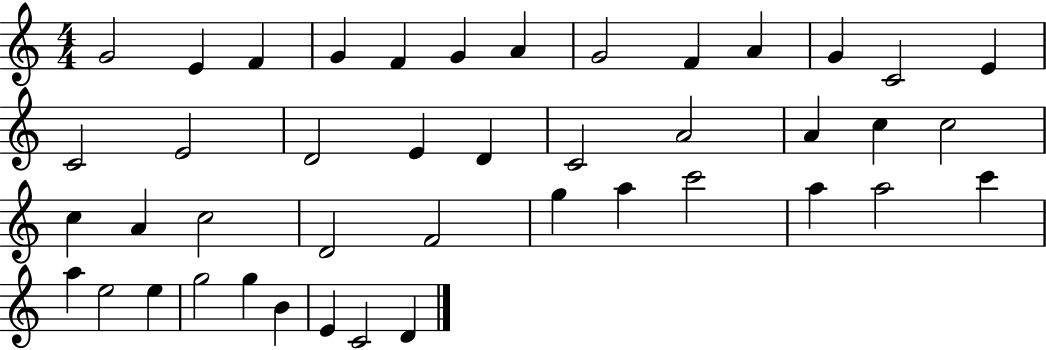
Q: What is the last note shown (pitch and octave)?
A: D4